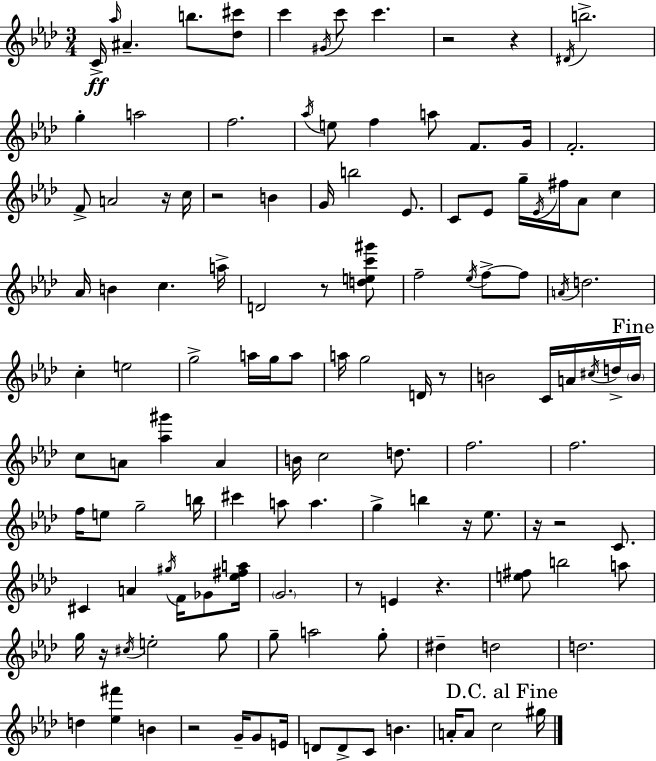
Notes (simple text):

C4/s {Ab5/s} A#4/q. B5/e. [Db5,C#6]/e C6/q {G#4/s} C6/e C6/q. R/h R/q {D#4/s} B5/h. G5/q A5/h F5/h. {Ab5/s} E5/e F5/q A5/e F4/e. G4/s F4/h. F4/e A4/h R/s C5/s R/h B4/q G4/s B5/h Eb4/e. C4/e Eb4/e G5/s {Eb4/s} F#5/s Ab4/e C5/q Ab4/s B4/q C5/q. A5/s D4/h R/e [D5,E5,C6,G#6]/e F5/h {Eb5/s} F5/e F5/e {A4/s} D5/h. C5/q E5/h G5/h A5/s G5/s A5/e A5/s G5/h D4/s R/e B4/h C4/s A4/s {C#5/s} D5/s B4/s C5/e A4/e [Ab5,G#6]/q A4/q B4/s C5/h D5/e. F5/h. F5/h. F5/s E5/e G5/h B5/s C#6/q A5/e A5/q. G5/q B5/q R/s Eb5/e. R/s R/h C4/e. C#4/q A4/q {G#5/s} F4/s Gb4/e [Eb5,F#5,A5]/s G4/h. R/e E4/q R/q. [E5,F#5]/e B5/h A5/e G5/s R/s {C#5/s} E5/h G5/e G5/e A5/h G5/e D#5/q D5/h D5/h. D5/q [Eb5,F#6]/q B4/q R/h G4/s G4/e E4/s D4/e D4/e C4/e B4/q. A4/s A4/e C5/h G#5/s